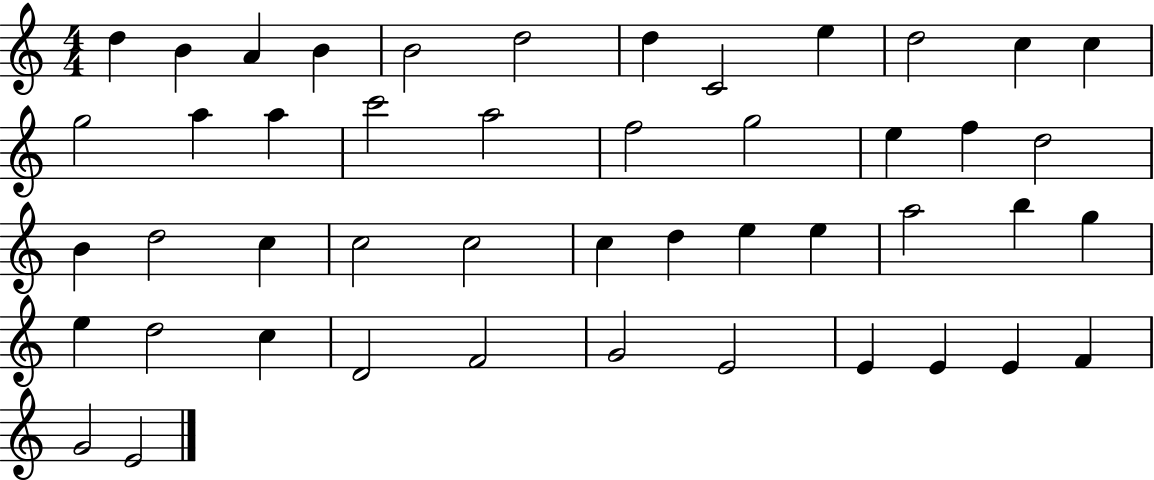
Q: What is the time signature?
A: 4/4